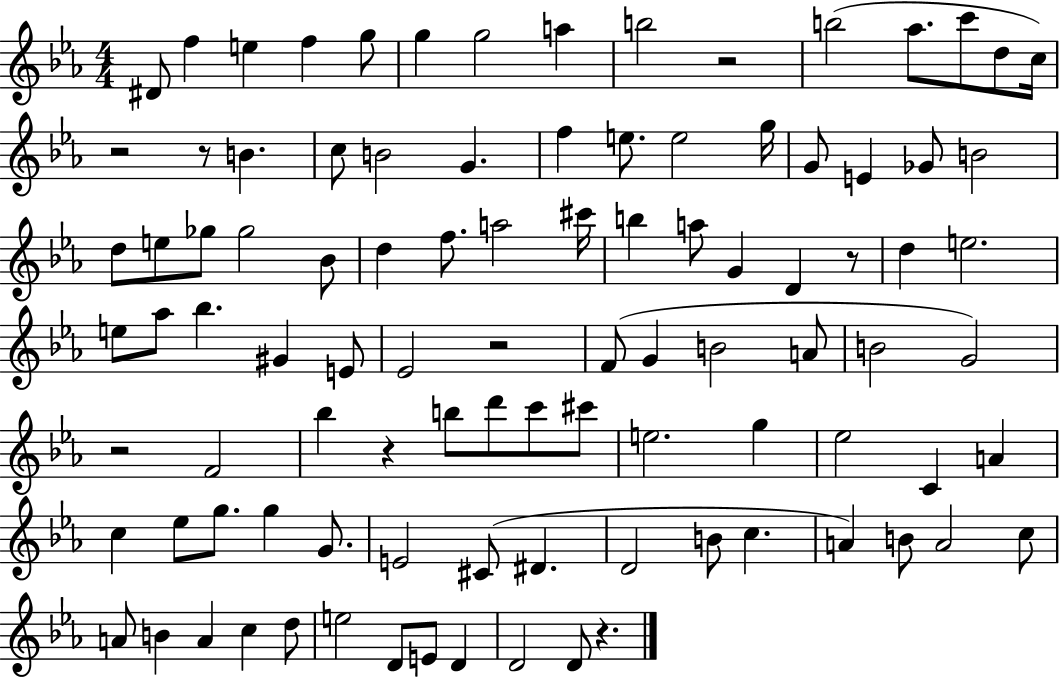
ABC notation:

X:1
T:
M:4/4
L:1/8
K:Eb
^D f2 =e2 f2 g | g2 g4 =a2 | =b4 z4 | (=b4 a3/2 c' d c/2) |
z4 z =B3 | c =B4 G3 | f2 =e3/2 =e4 g/2 | G =E2 _G =B4 |
d =e _g _g4 B | d2 f3/2 =a4 ^c'/2 | =b2 =a G2 D2 z | d2 =e6 |
=e a b3 ^G2 =E | E4 z4 | (F G2 =B4 =A | =B4 G4) |
z4 F4 | b2 z2 =b d' c' ^c' | =e6 g2 | e4 C2 =A2 |
c2 e g3/2 g2 G3/2 | =E4 (^C ^D3 | D4 =B c3 | =A2) =B =A4 c |
=A =B2 =A2 c2 d | =e4 D =E D2 | D4 D z3 |]